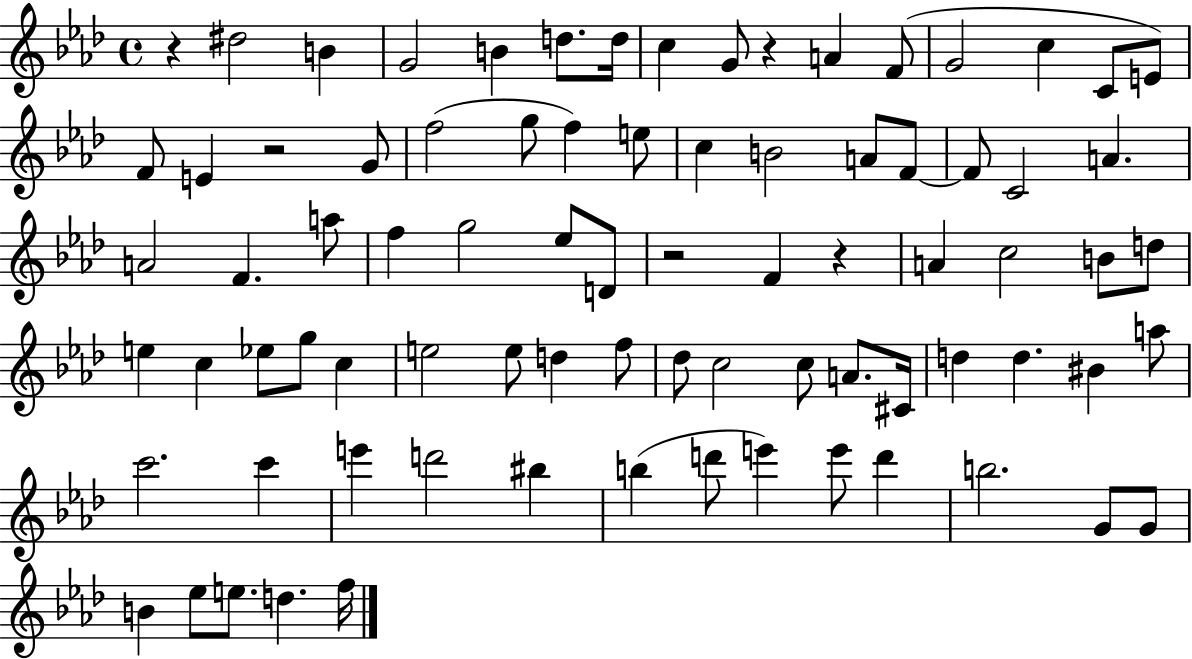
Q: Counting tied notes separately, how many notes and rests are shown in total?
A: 81